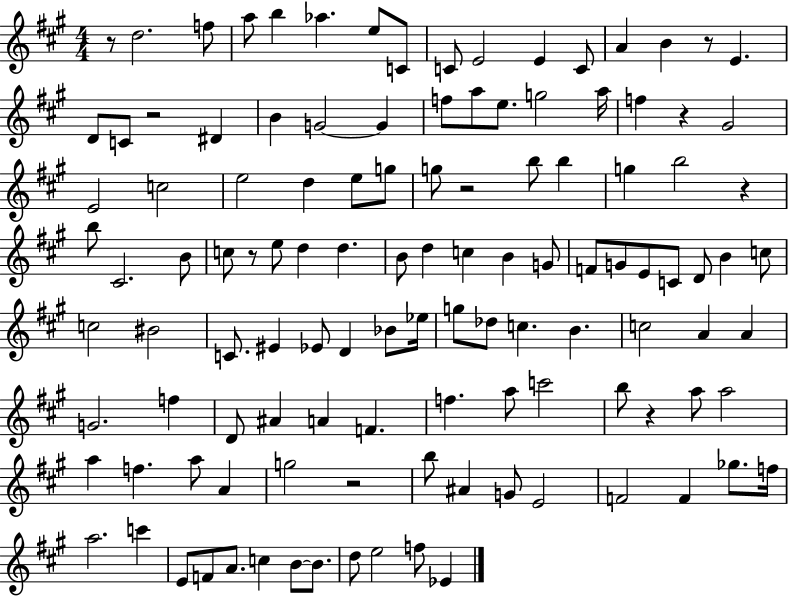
{
  \clef treble
  \numericTimeSignature
  \time 4/4
  \key a \major
  r8 d''2. f''8 | a''8 b''4 aes''4. e''8 c'8 | c'8 e'2 e'4 c'8 | a'4 b'4 r8 e'4. | \break d'8 c'8 r2 dis'4 | b'4 g'2~ g'4 | f''8 a''8 e''8. g''2 a''16 | f''4 r4 gis'2 | \break e'2 c''2 | e''2 d''4 e''8 g''8 | g''8 r2 b''8 b''4 | g''4 b''2 r4 | \break b''8 cis'2. b'8 | c''8 r8 e''8 d''4 d''4. | b'8 d''4 c''4 b'4 g'8 | f'8 g'8 e'8 c'8 d'8 b'4 c''8 | \break c''2 bis'2 | c'8. eis'4 ees'8 d'4 bes'8 ees''16 | g''8 des''8 c''4. b'4. | c''2 a'4 a'4 | \break g'2. f''4 | d'8 ais'4 a'4 f'4. | f''4. a''8 c'''2 | b''8 r4 a''8 a''2 | \break a''4 f''4. a''8 a'4 | g''2 r2 | b''8 ais'4 g'8 e'2 | f'2 f'4 ges''8. f''16 | \break a''2. c'''4 | e'8 f'8 a'8. c''4 b'8~ b'8. | d''8 e''2 f''8 ees'4 | \bar "|."
}